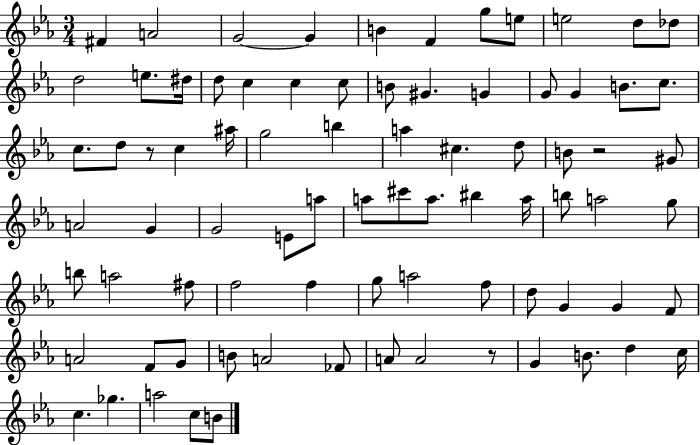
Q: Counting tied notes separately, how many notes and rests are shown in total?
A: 81